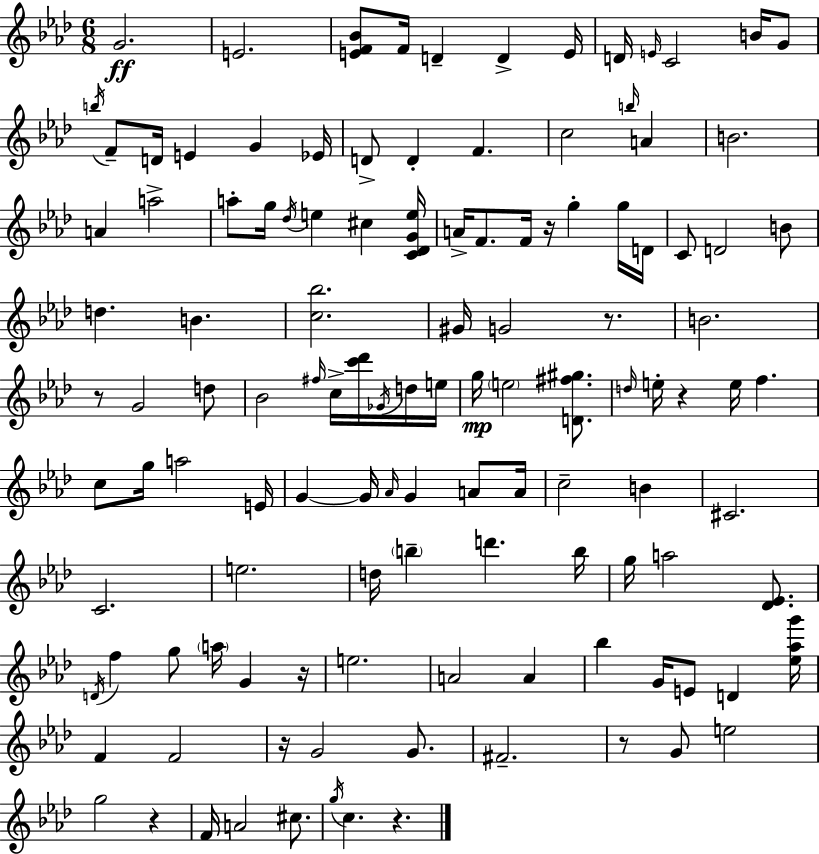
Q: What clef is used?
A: treble